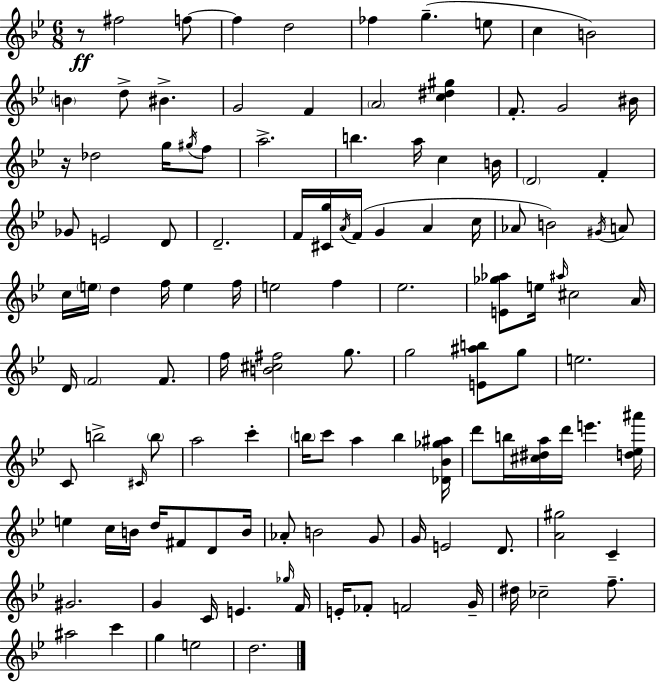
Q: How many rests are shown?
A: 2